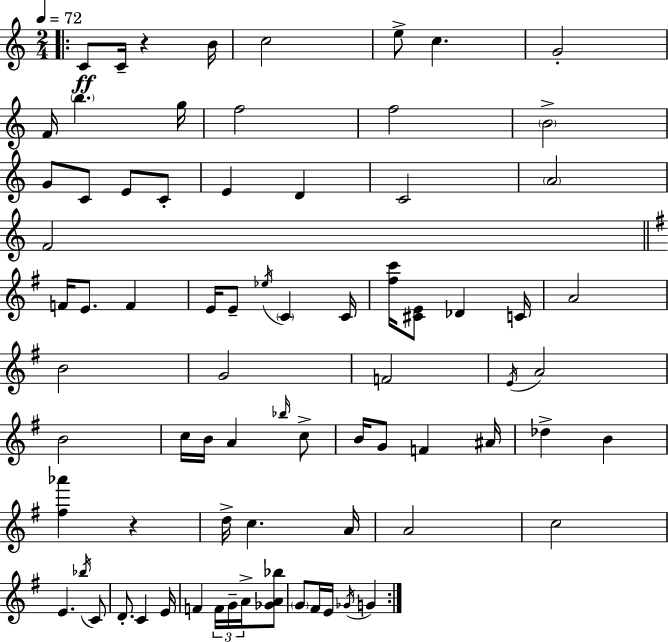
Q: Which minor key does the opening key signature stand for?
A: A minor